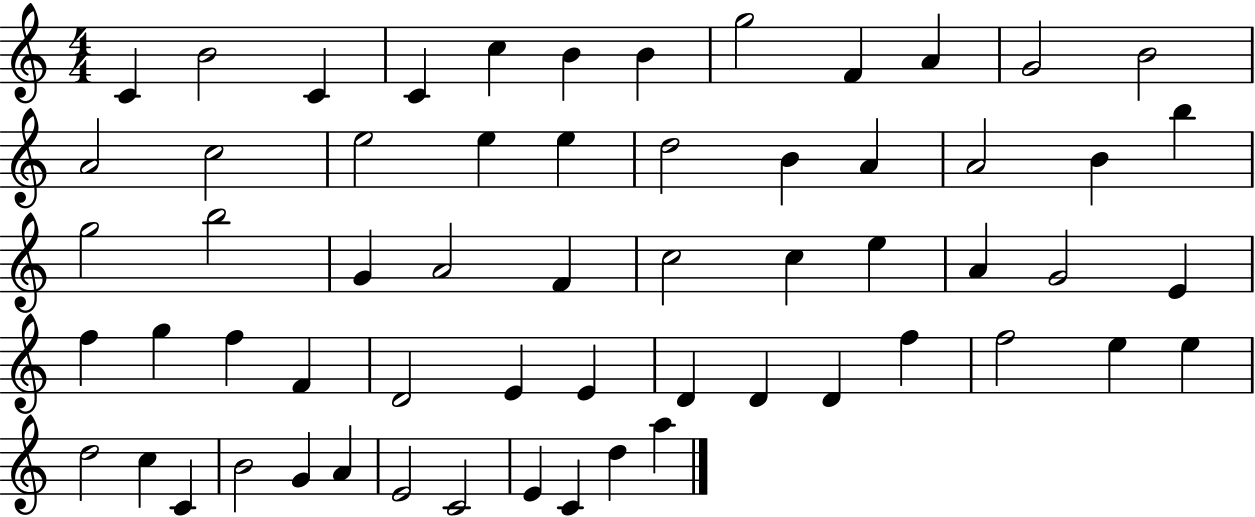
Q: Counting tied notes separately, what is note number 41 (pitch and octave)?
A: E4